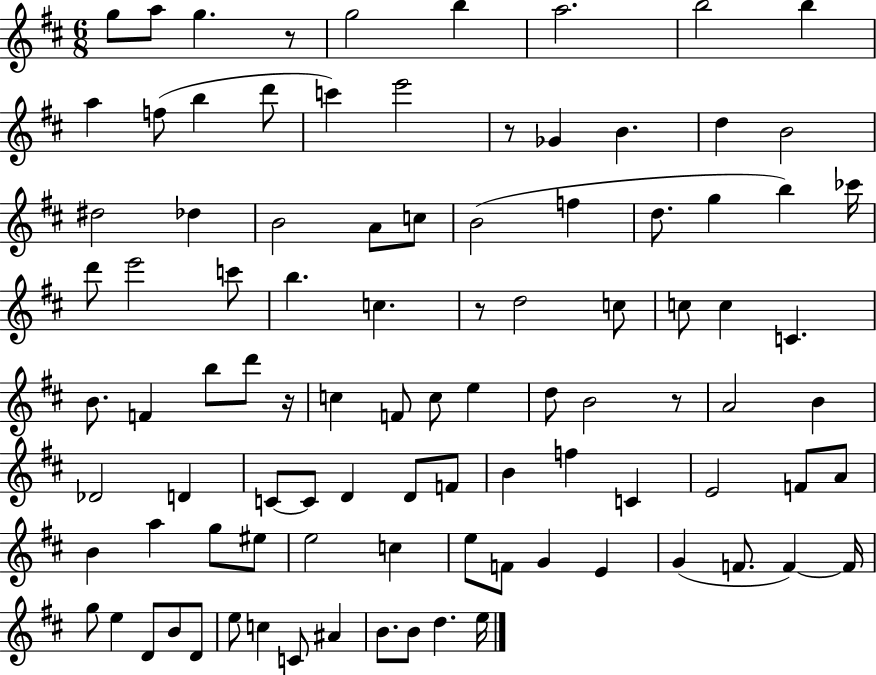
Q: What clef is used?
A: treble